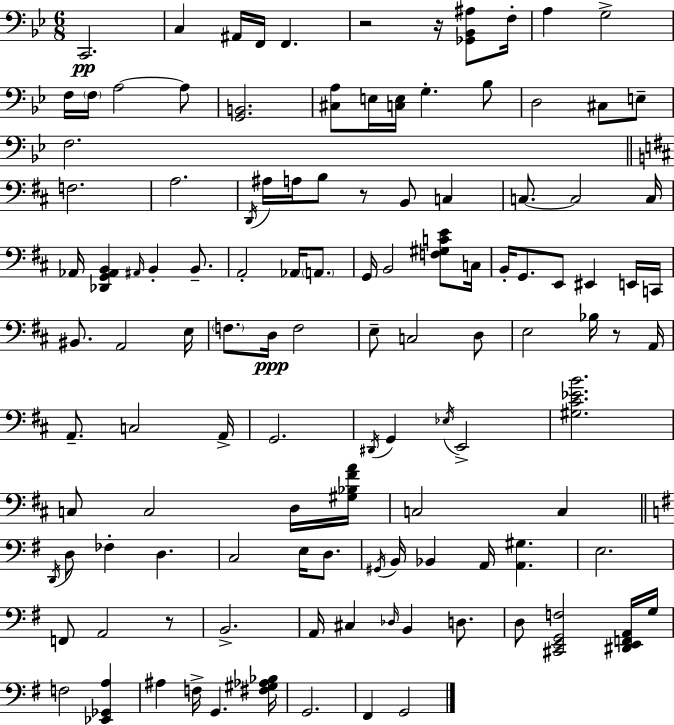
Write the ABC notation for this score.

X:1
T:
M:6/8
L:1/8
K:Gm clef=bass
!pp!C,,6 | C,2 ^A,,/2 F,,/2 F,,3 | z4 z/2 [_G,,B,,^A,] .F,/2 | A,2 !accent!G,4 |
F,/2 F,/2 A,4- A, | [G,,=B,,]6 | [^C,A,] =E,/2 [=C,=E,]/2 .G,3 B, | D,4 ^C, !tenuto!=E, |
F,6 ||
K:D clef=bass
=F,6 | A,6 | {/D,,/2} ^A,/2 =A,/2 B, z B,, =C,2 | =C,3/2- =C,4 =C,/2 |
_A,,/2 [_D,,G,,_A,,B,,]2 {^A,,/2} .B,,2 !tenuto!B,,3/2 | .A,,4 _A,,/2 =A,,3/2 | G,,/2 B,,4 [=F,^G,=CE] =C,/2 | .B,,/2 G,,3/2 E,, ^E,,2 =E,,/2 =C,,/2 |
^B,,3/2 A,,4 E,/2 | =F,3/2 !ppp!D,/2 =F,4 | !tenuto!E, =C,4 D, | E,4 _B,/2 z A,,/2 |
!tenuto!A,,3/2 =C,4 !accent!A,,/2 | G,,6 | {/^D,,/2} G,,2 {/_E,/2} !accent!=E,,4 | [^G,C_EB]6 |
=C, =C,4 D,/2 [^G,_B,FA]/2 | =C,4 =C,2 ||
K:G clef=bass
{/D,,/2} D, ._F,2 D,3 | C,4 E,/2 D,3/2 | {/^G,,/2} B,,/2 _B,,2 A,,/2 [A,,^G,]3 | E,6 |
=F,, A,,4 z | !accent!B,,6 | A,,/2 ^C,2 {_D,/2} B,,2 =D,3/2 | D, [^C,,E,,G,,=F,]4 [^D,,E,,=F,,A,,]/2 G,/2 |
=F,4 [_E,,_G,,A,]2 | ^A,2 !accent!=F,/2 G,,3 [^F,^G,_A,_B,]/2 | G,,6 | F,,2 G,,4 |]